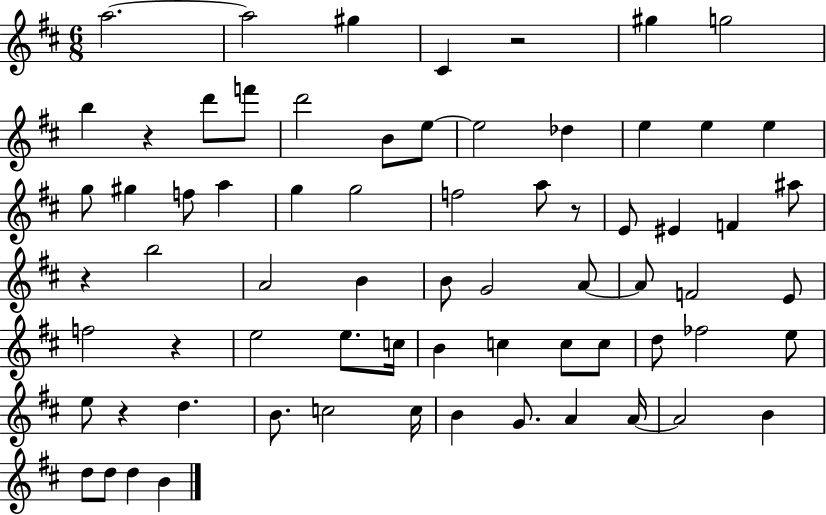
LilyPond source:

{
  \clef treble
  \numericTimeSignature
  \time 6/8
  \key d \major
  a''2.~ | a''2 gis''4 | cis'4 r2 | gis''4 g''2 | \break b''4 r4 d'''8 f'''8 | d'''2 b'8 e''8~ | e''2 des''4 | e''4 e''4 e''4 | \break g''8 gis''4 f''8 a''4 | g''4 g''2 | f''2 a''8 r8 | e'8 eis'4 f'4 ais''8 | \break r4 b''2 | a'2 b'4 | b'8 g'2 a'8~ | a'8 f'2 e'8 | \break f''2 r4 | e''2 e''8. c''16 | b'4 c''4 c''8 c''8 | d''8 fes''2 e''8 | \break e''8 r4 d''4. | b'8. c''2 c''16 | b'4 g'8. a'4 a'16~ | a'2 b'4 | \break d''8 d''8 d''4 b'4 | \bar "|."
}